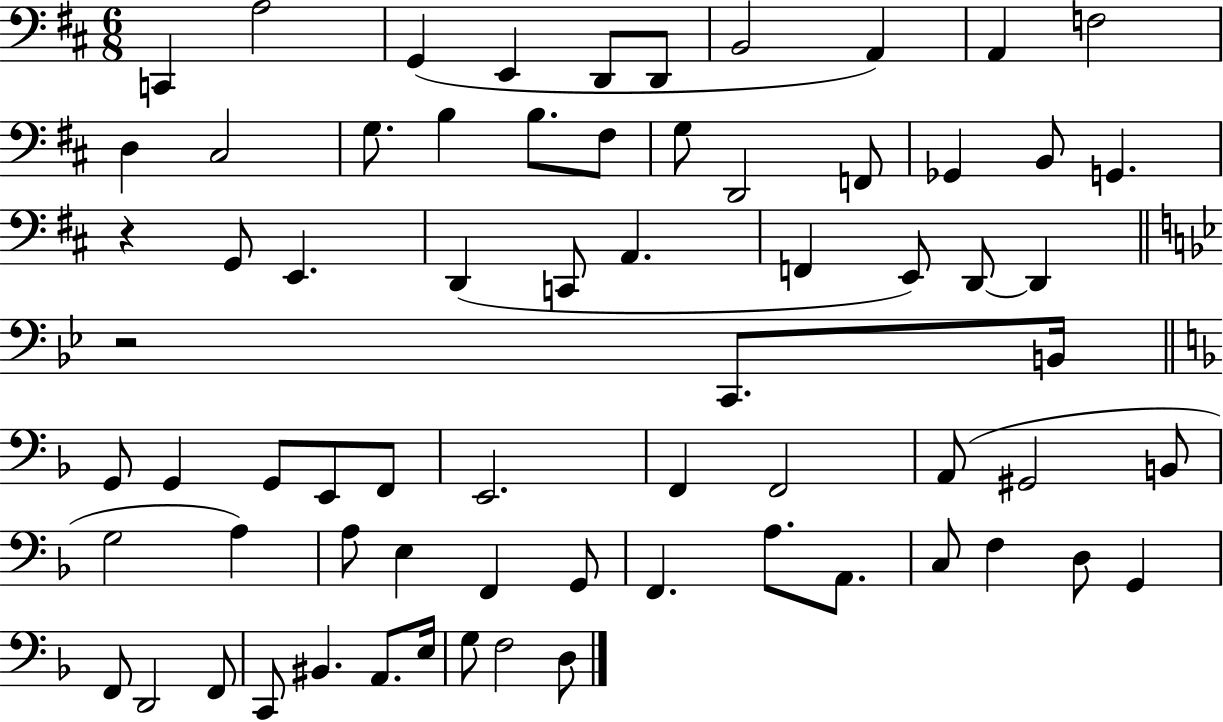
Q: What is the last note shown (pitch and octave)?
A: D3